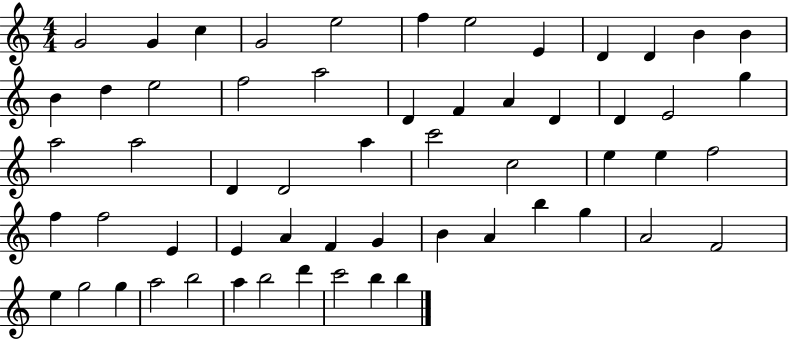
{
  \clef treble
  \numericTimeSignature
  \time 4/4
  \key c \major
  g'2 g'4 c''4 | g'2 e''2 | f''4 e''2 e'4 | d'4 d'4 b'4 b'4 | \break b'4 d''4 e''2 | f''2 a''2 | d'4 f'4 a'4 d'4 | d'4 e'2 g''4 | \break a''2 a''2 | d'4 d'2 a''4 | c'''2 c''2 | e''4 e''4 f''2 | \break f''4 f''2 e'4 | e'4 a'4 f'4 g'4 | b'4 a'4 b''4 g''4 | a'2 f'2 | \break e''4 g''2 g''4 | a''2 b''2 | a''4 b''2 d'''4 | c'''2 b''4 b''4 | \break \bar "|."
}